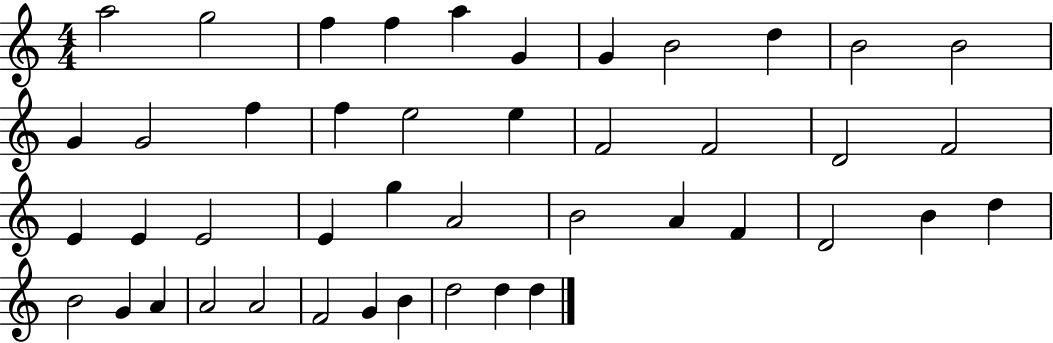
A5/h G5/h F5/q F5/q A5/q G4/q G4/q B4/h D5/q B4/h B4/h G4/q G4/h F5/q F5/q E5/h E5/q F4/h F4/h D4/h F4/h E4/q E4/q E4/h E4/q G5/q A4/h B4/h A4/q F4/q D4/h B4/q D5/q B4/h G4/q A4/q A4/h A4/h F4/h G4/q B4/q D5/h D5/q D5/q